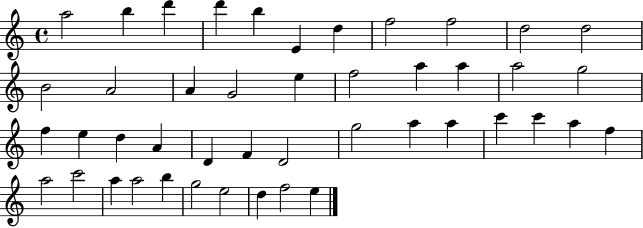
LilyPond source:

{
  \clef treble
  \time 4/4
  \defaultTimeSignature
  \key c \major
  a''2 b''4 d'''4 | d'''4 b''4 e'4 d''4 | f''2 f''2 | d''2 d''2 | \break b'2 a'2 | a'4 g'2 e''4 | f''2 a''4 a''4 | a''2 g''2 | \break f''4 e''4 d''4 a'4 | d'4 f'4 d'2 | g''2 a''4 a''4 | c'''4 c'''4 a''4 f''4 | \break a''2 c'''2 | a''4 a''2 b''4 | g''2 e''2 | d''4 f''2 e''4 | \break \bar "|."
}